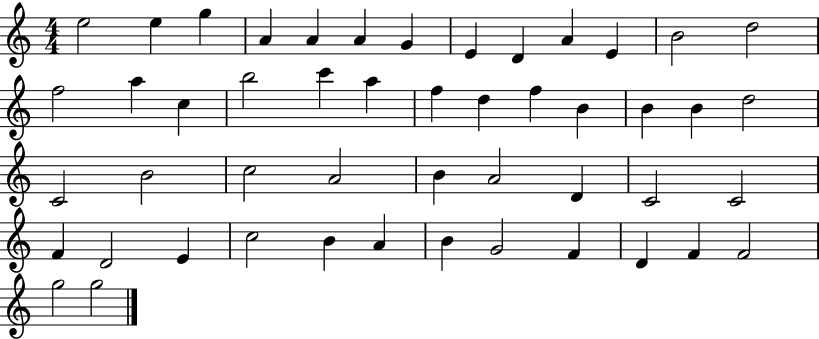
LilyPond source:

{
  \clef treble
  \numericTimeSignature
  \time 4/4
  \key c \major
  e''2 e''4 g''4 | a'4 a'4 a'4 g'4 | e'4 d'4 a'4 e'4 | b'2 d''2 | \break f''2 a''4 c''4 | b''2 c'''4 a''4 | f''4 d''4 f''4 b'4 | b'4 b'4 d''2 | \break c'2 b'2 | c''2 a'2 | b'4 a'2 d'4 | c'2 c'2 | \break f'4 d'2 e'4 | c''2 b'4 a'4 | b'4 g'2 f'4 | d'4 f'4 f'2 | \break g''2 g''2 | \bar "|."
}